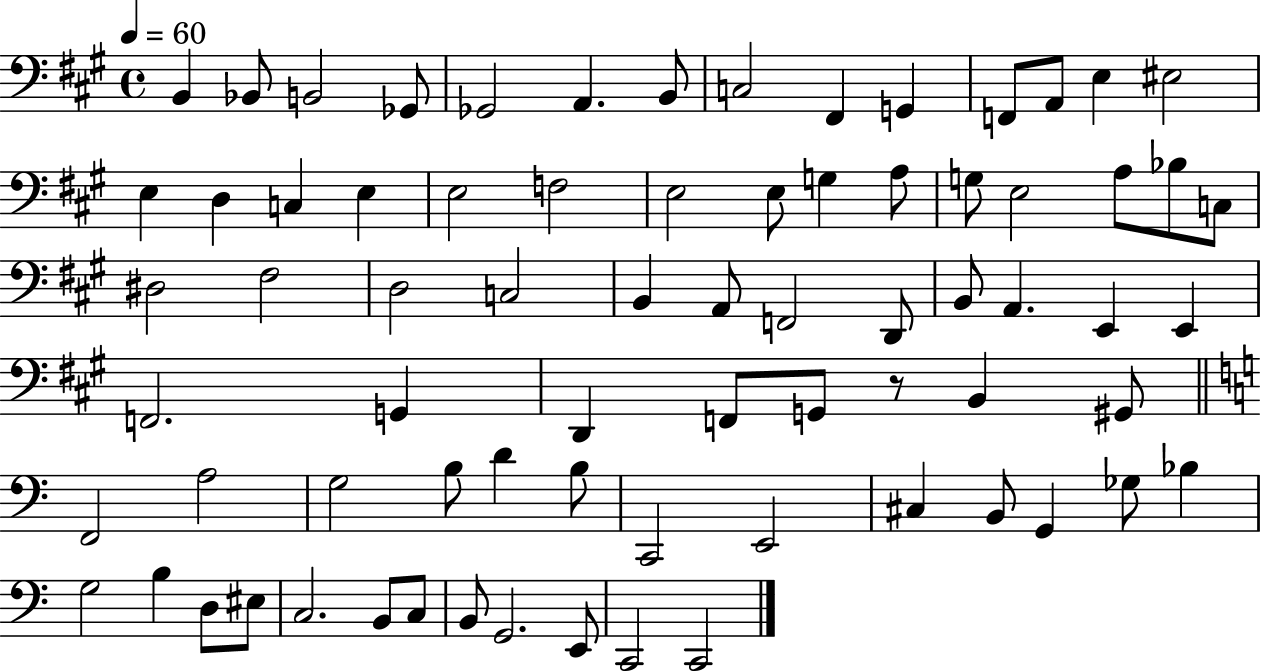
{
  \clef bass
  \time 4/4
  \defaultTimeSignature
  \key a \major
  \tempo 4 = 60
  b,4 bes,8 b,2 ges,8 | ges,2 a,4. b,8 | c2 fis,4 g,4 | f,8 a,8 e4 eis2 | \break e4 d4 c4 e4 | e2 f2 | e2 e8 g4 a8 | g8 e2 a8 bes8 c8 | \break dis2 fis2 | d2 c2 | b,4 a,8 f,2 d,8 | b,8 a,4. e,4 e,4 | \break f,2. g,4 | d,4 f,8 g,8 r8 b,4 gis,8 | \bar "||" \break \key a \minor f,2 a2 | g2 b8 d'4 b8 | c,2 e,2 | cis4 b,8 g,4 ges8 bes4 | \break g2 b4 d8 eis8 | c2. b,8 c8 | b,8 g,2. e,8 | c,2 c,2 | \break \bar "|."
}